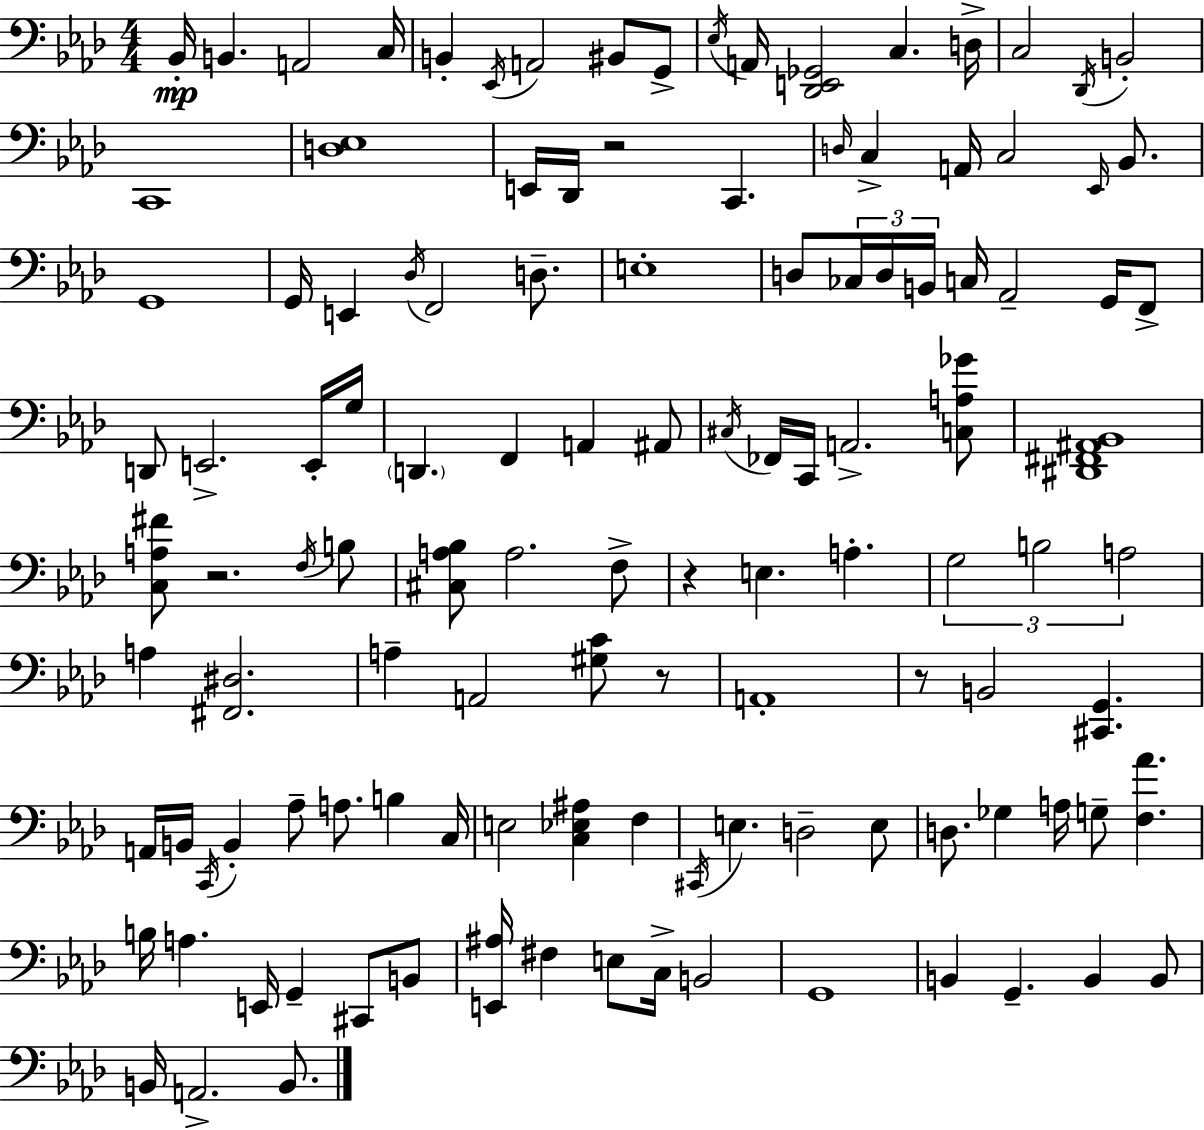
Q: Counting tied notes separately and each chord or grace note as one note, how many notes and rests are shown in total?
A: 120